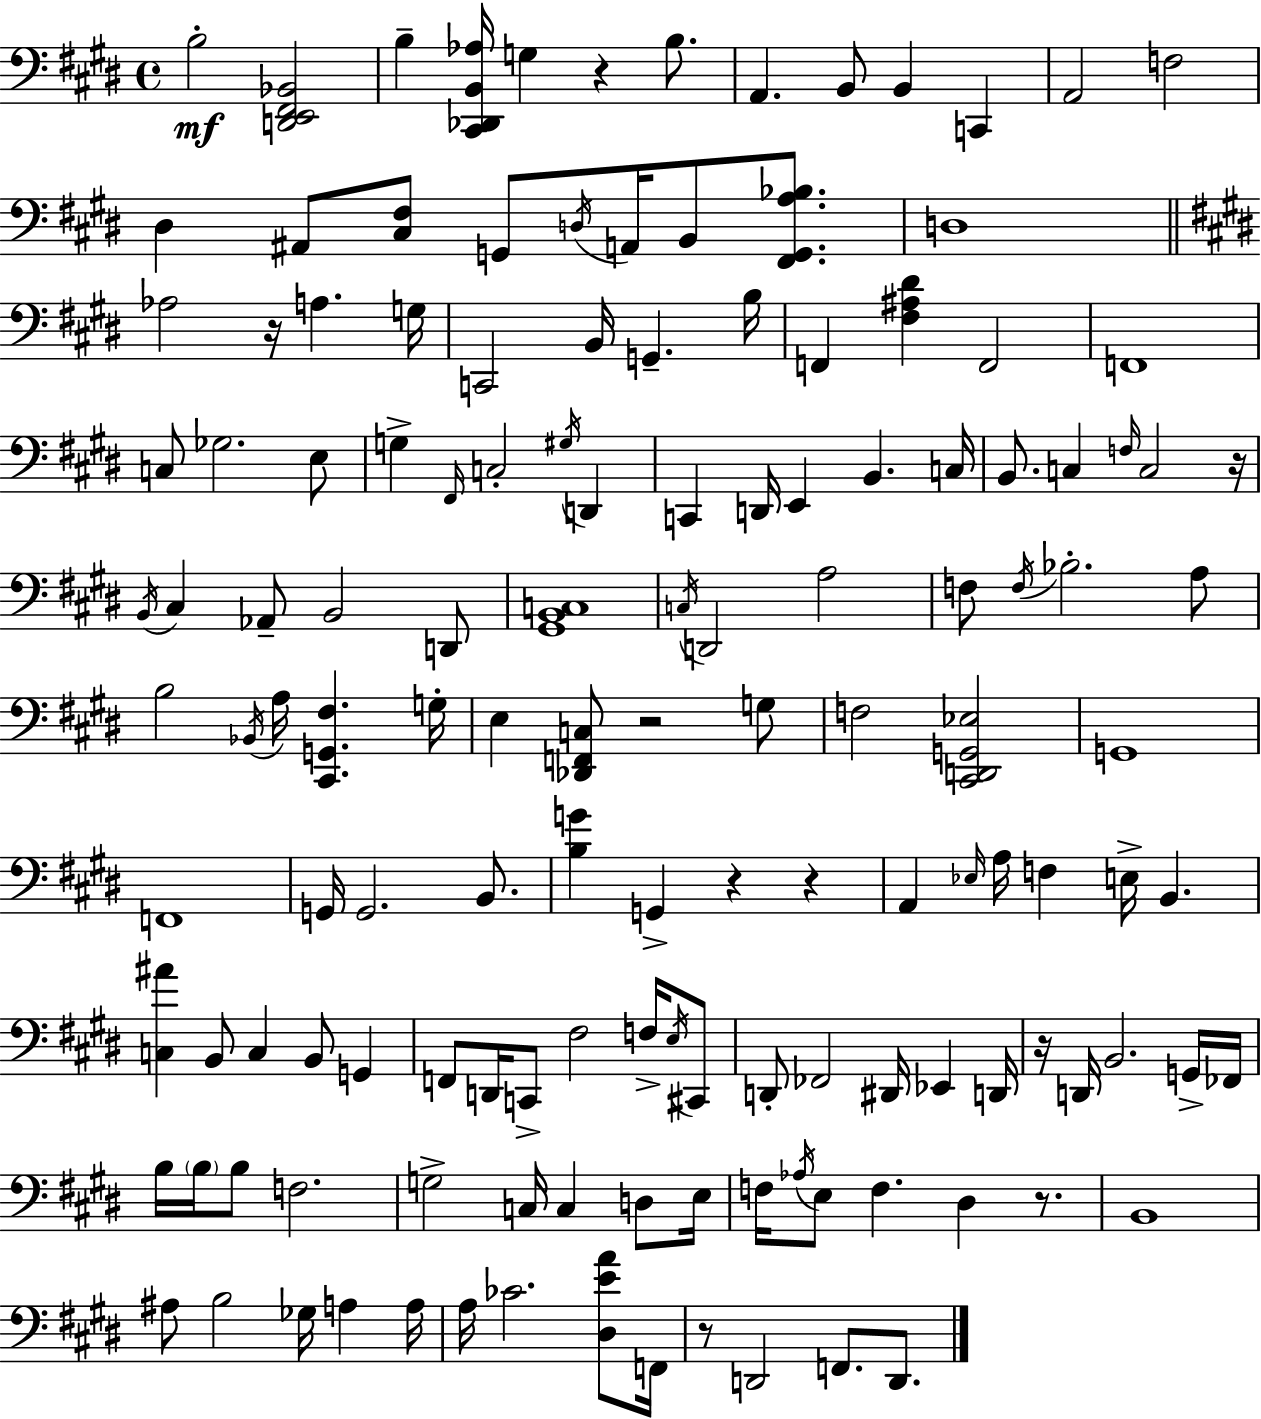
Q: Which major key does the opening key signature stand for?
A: E major